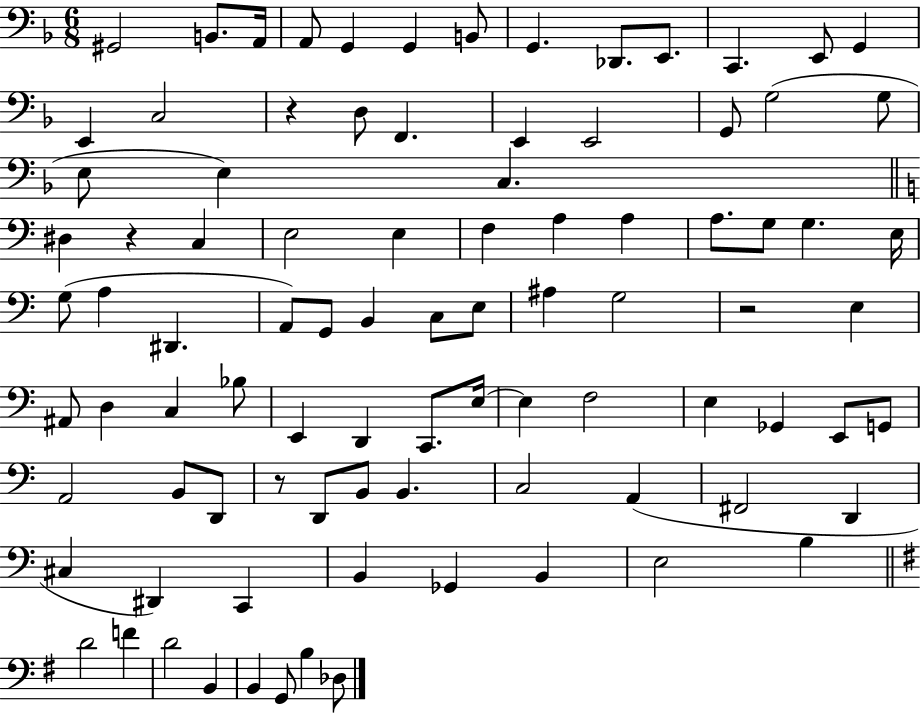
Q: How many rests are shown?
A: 4